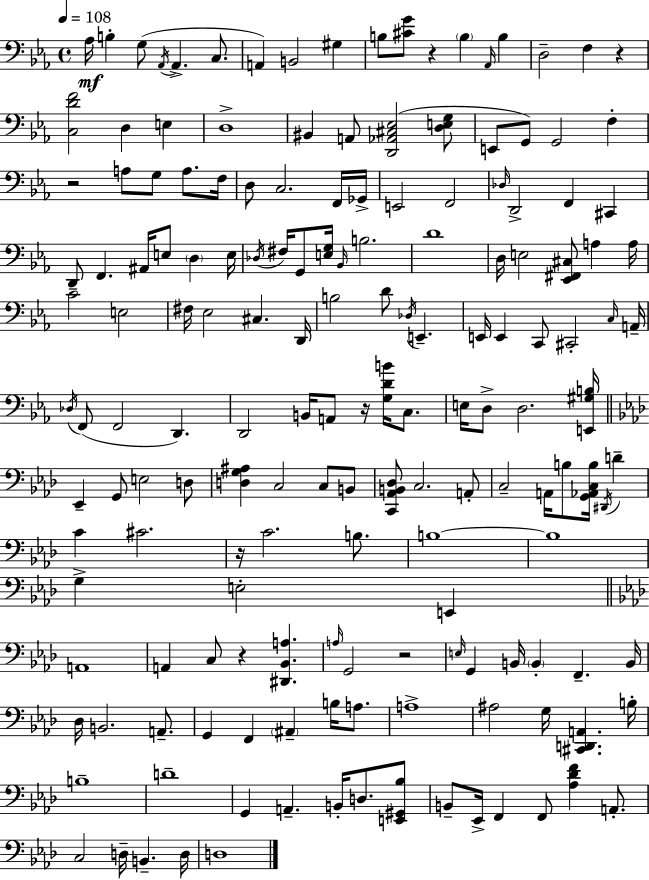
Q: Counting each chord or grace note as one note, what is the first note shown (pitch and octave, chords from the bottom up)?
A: Ab3